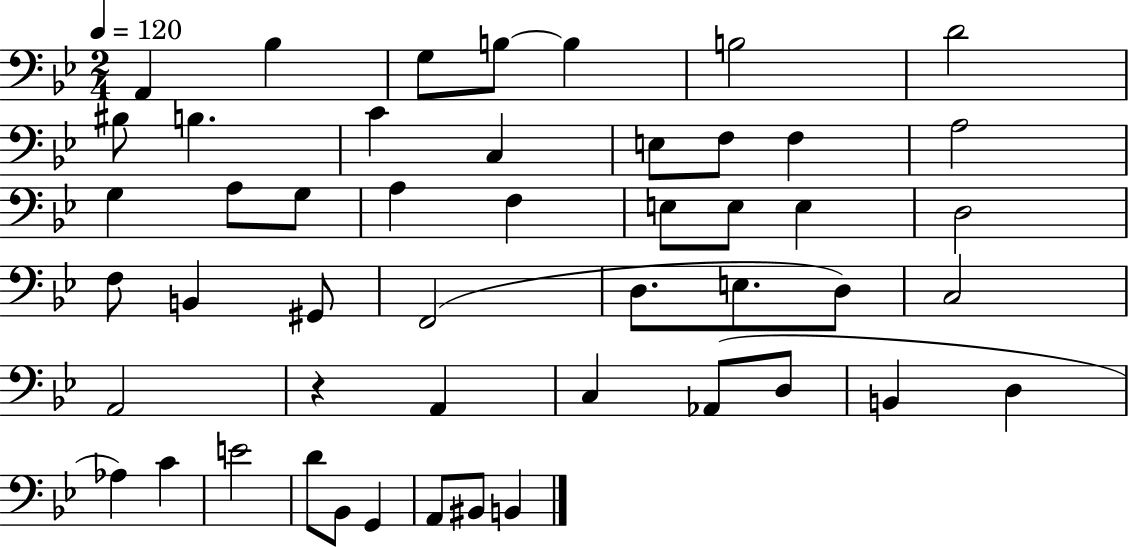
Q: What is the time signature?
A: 2/4